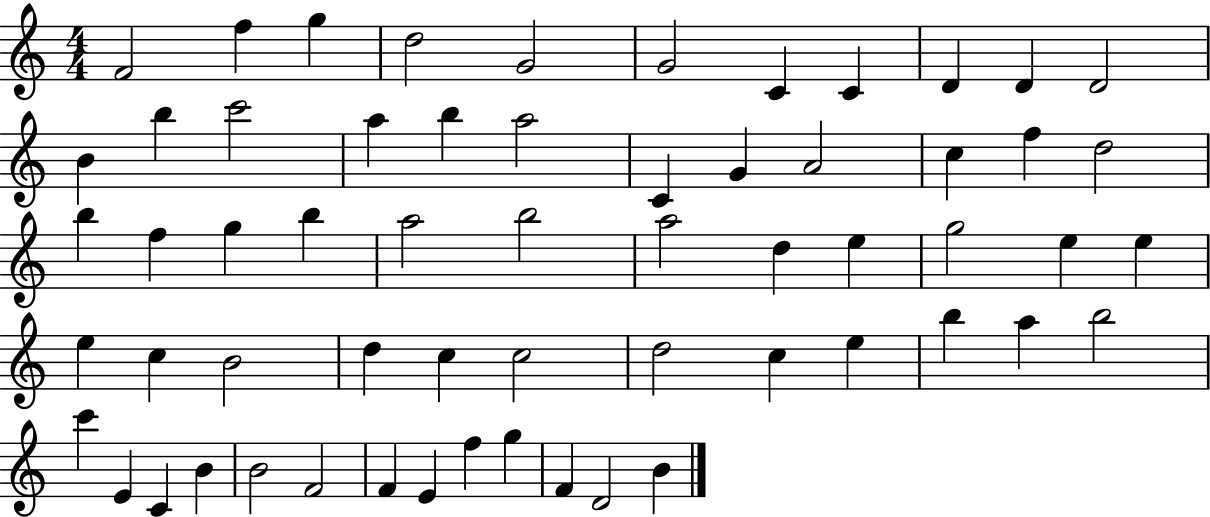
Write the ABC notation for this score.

X:1
T:
M:4/4
L:1/8
K:C
F4 f2 g2 | d4 G4 | G4 C2 C2 | D2 D2 D4 |
B2 b2 c'4 | a2 b2 a4 | C2 G2 A4 | c2 f2 d4 |
b2 f2 g2 b2 | a4 b4 | a4 d2 e2 | g4 e2 e2 |
e2 c2 B4 | d2 c2 c4 | d4 c2 e2 | b2 a2 b4 |
c'2 E2 C2 B2 | B4 F4 | F2 E2 f2 g2 | F2 D4 B2 |]